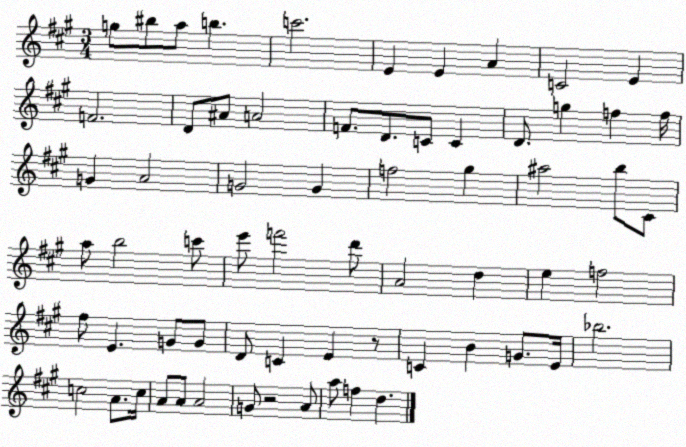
X:1
T:
M:3/4
L:1/8
K:A
=g ^b a =b3 | =c'6 | E2 E2 A2 | =C4 E2 |
=F6 | D ^A =A4 | =F3/2 D3/2 =C =C2 | D3/2 =g2 =f2 =f/2 |
=G2 A4 | =G4 =G2 | =f4 g2 | ^a4 b C |
a b4 =c' | e' =f'4 d' | A4 d2 | e2 =f4 |
f E3 =G =G | D =C2 E2 z | =C2 B2 =G3/2 E/2 | _b6 |
=c4 A3/2 =c/2 | A A A4 | =G z4 A | a =f2 d3 |]